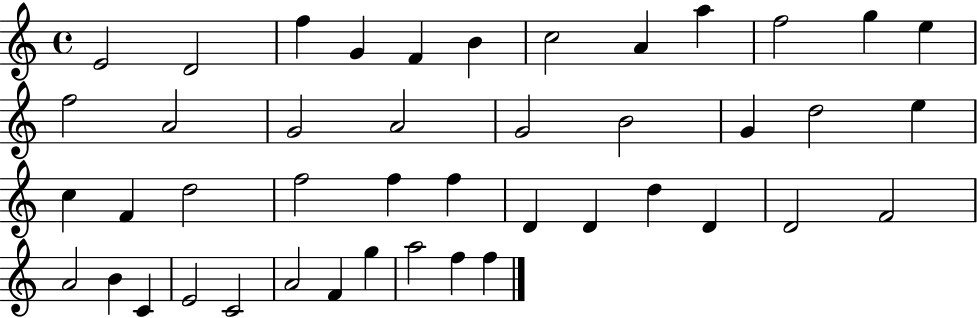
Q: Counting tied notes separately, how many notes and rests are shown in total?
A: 44